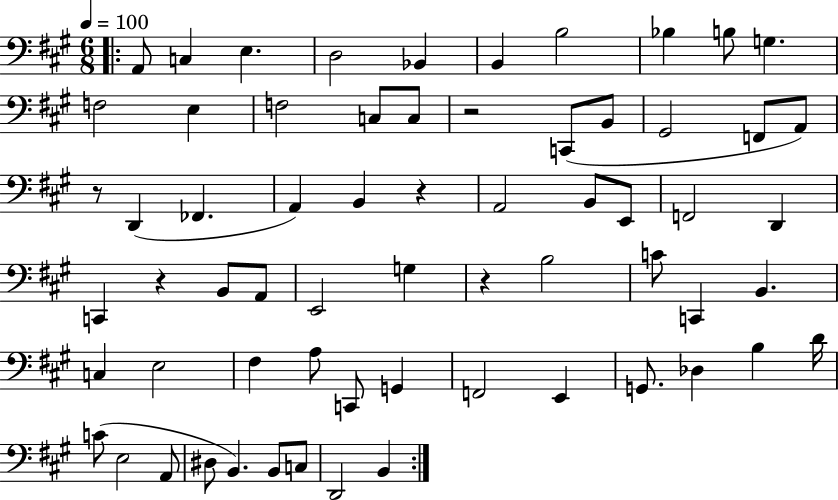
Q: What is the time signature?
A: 6/8